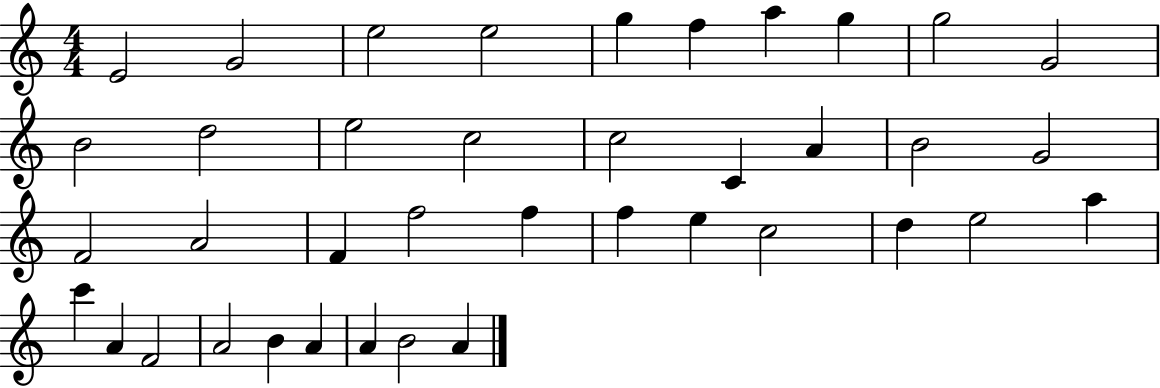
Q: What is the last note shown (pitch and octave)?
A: A4